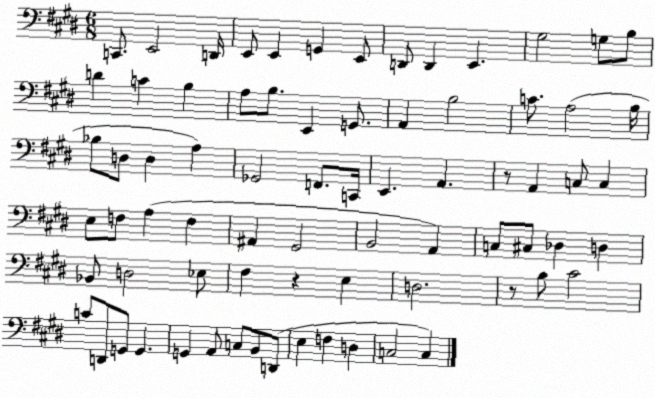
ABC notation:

X:1
T:
M:6/8
L:1/8
K:E clef=bass
=C,,3/2 E,,4 =D,,/2 | E,, E,,2 =G,,2 E,, | =D,, =D,,2 E,,3 | G,4 =G, B, |
=D2 =C2 B,2 | A, B,3/2 E,,2 =G,,3/2 | A,,2 B,4 | =C3/2 (A,4 B,/2 |
_B, =D, =D,2 A,2) | _G,,4 =F,,3/2 =C,,/2 | E,,3 A,,3 | z A,,2 =C, =C,2 |
E, =F, (A,2 =F,2 | ^A,,2 G,,4 | B,,4 A,,2) | =C, ^C, _D,2 =D,2 |
_B,, =D,4 _E, | F,2 z2 E,2 | =D,6 | z B, C4 |
=C =D,, =G,, =G,,3 | =G,,2 A,, =C, B,, (=D,, | E,2 =F,2 =D,2 | =C,4 =C,2) |]